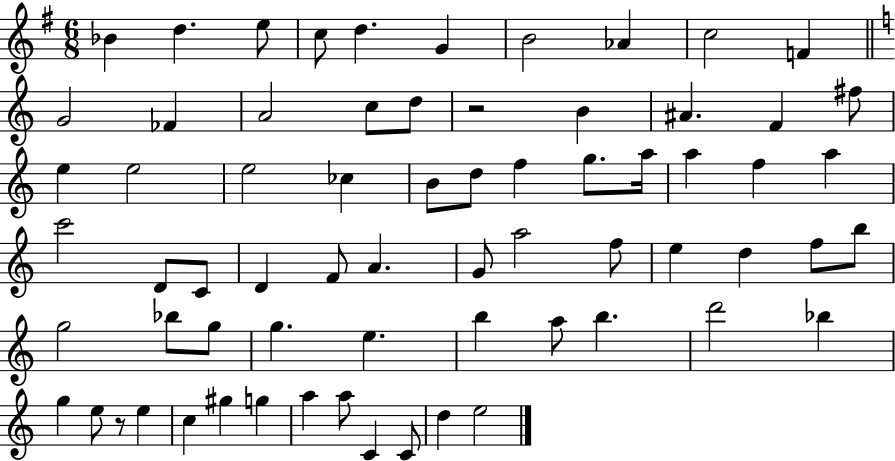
X:1
T:
M:6/8
L:1/8
K:G
_B2 d3 e | c d3 G2 | B4 _A2 | c4 =F2 ||
K:C
G4 _F2 | A4 c d | z4 B2 | ^A3 F2 ^f |
e2 e4 | e4 _c2 | B d f2 g3/2 a/2 | a2 f2 a2 |
c'4 D C | D2 F A3 | G a4 f | e2 d2 f b |
g4 _b g | g3 e3 | b2 a b3 | d'4 _b2 |
g2 e z e2 | c2 ^g2 =g2 | a2 a C2 C | d2 e4 |]